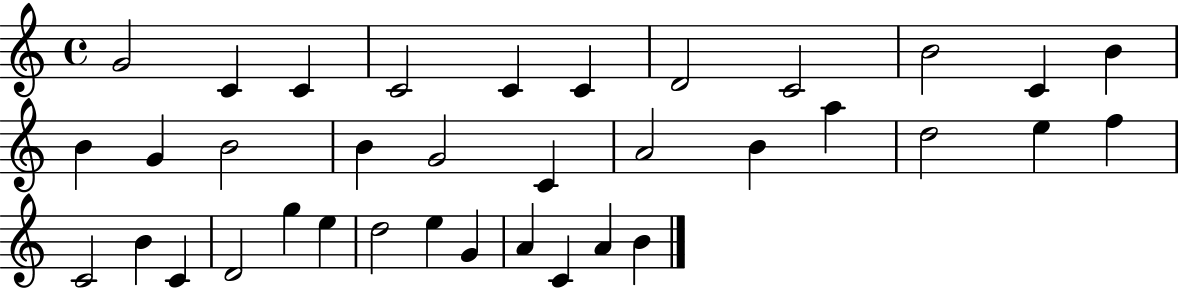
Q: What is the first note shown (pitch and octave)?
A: G4